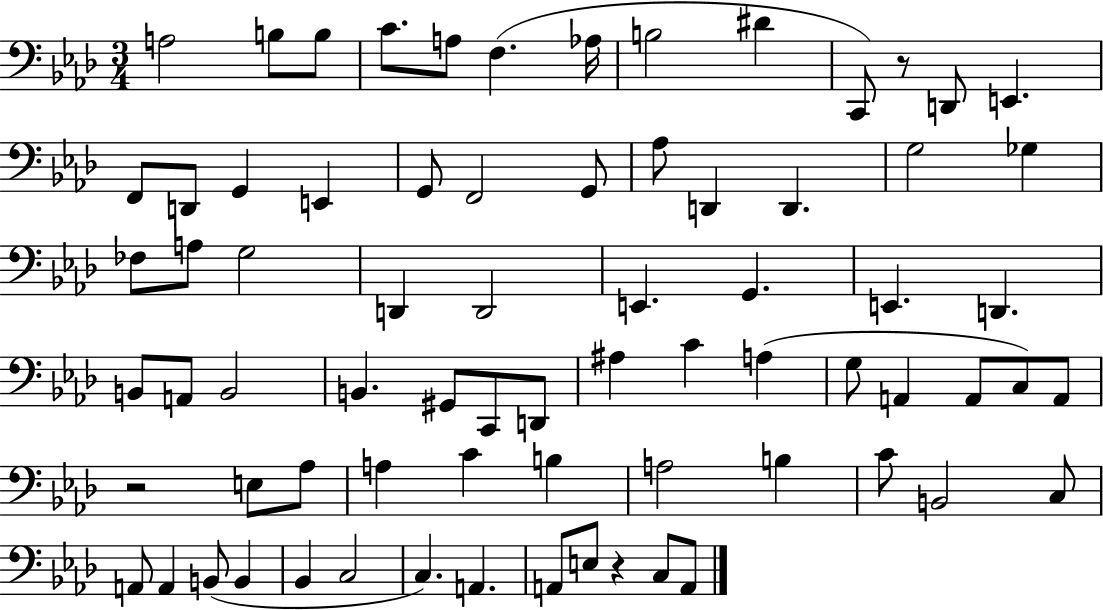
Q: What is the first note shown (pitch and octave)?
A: A3